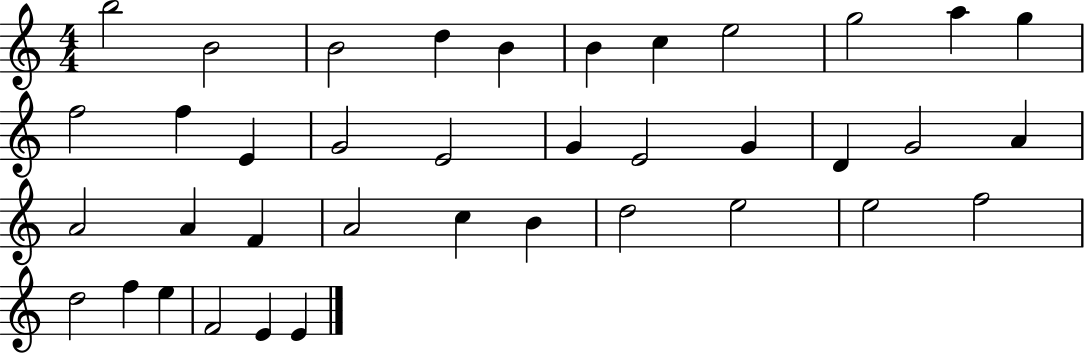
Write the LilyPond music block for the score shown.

{
  \clef treble
  \numericTimeSignature
  \time 4/4
  \key c \major
  b''2 b'2 | b'2 d''4 b'4 | b'4 c''4 e''2 | g''2 a''4 g''4 | \break f''2 f''4 e'4 | g'2 e'2 | g'4 e'2 g'4 | d'4 g'2 a'4 | \break a'2 a'4 f'4 | a'2 c''4 b'4 | d''2 e''2 | e''2 f''2 | \break d''2 f''4 e''4 | f'2 e'4 e'4 | \bar "|."
}